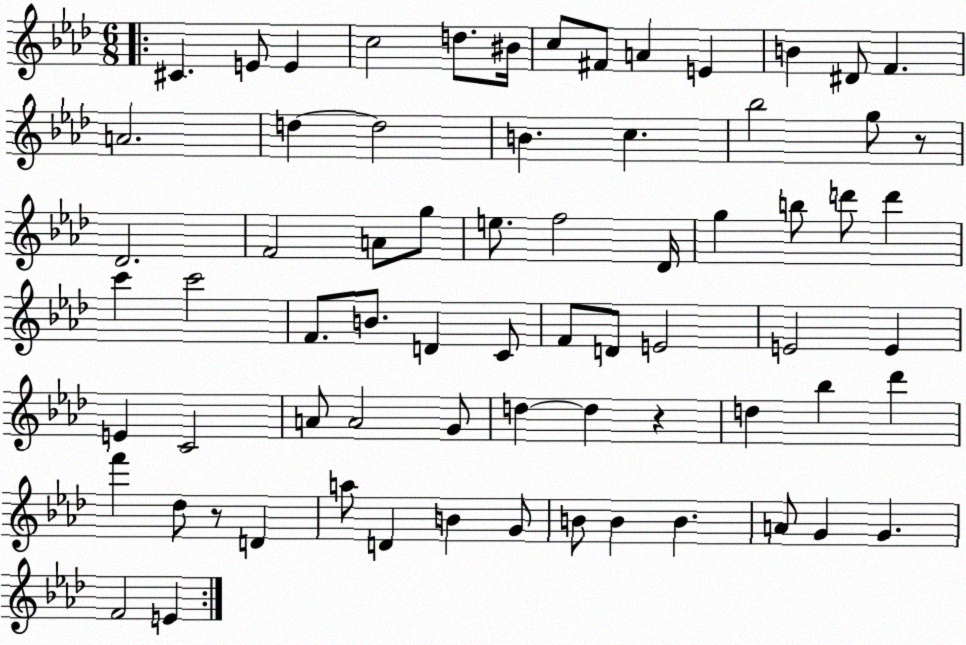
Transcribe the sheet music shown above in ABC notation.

X:1
T:
M:6/8
L:1/8
K:Ab
|: ^C3 =E =E2 | c4 =d3/2 ^B/2 | c ^F =A2 =E2 | =B2 ^D F3 |
=A6 | =d2- =d4 | =B3 c3 | b4 g z |
D6 | F4 =A g | =e3/2 f4 D/2 | g2 =b =d' =d'2 |
c'2 c'4 | F3/2 =B3/2 =D2 C | F =D =E4 | =E4 =E2 |
=E2 C4 | =A =A4 G | =d2- =d2 z2 | =d2 b2 _d'2 |
f'2 d z =D2 | =a =D2 =B2 G | =B =B2 =B3 | =A G2 G3 |
F4 =E2 :|